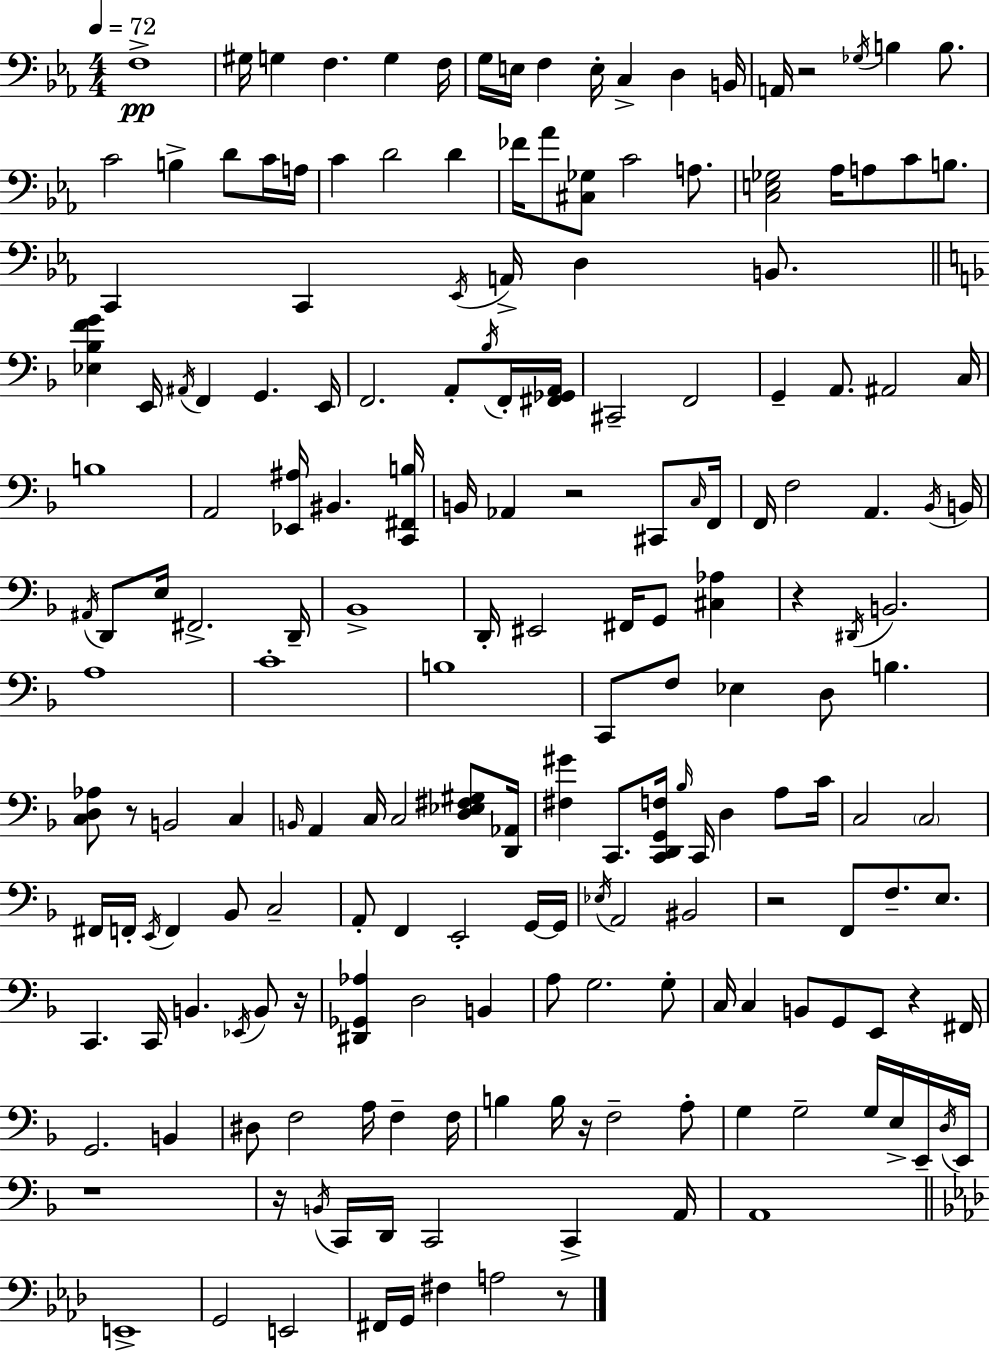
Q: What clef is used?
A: bass